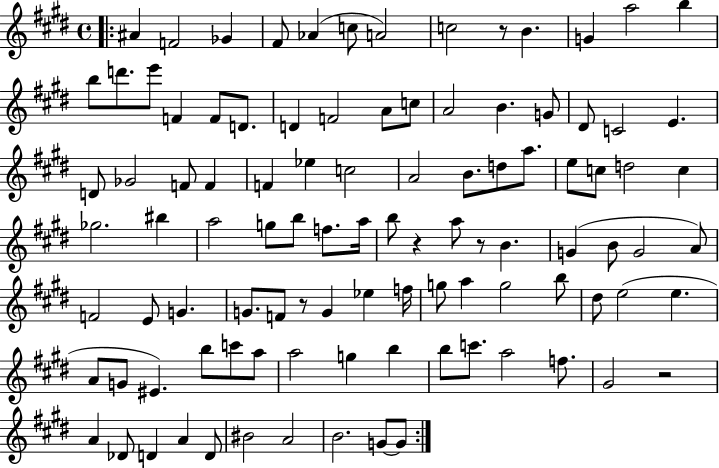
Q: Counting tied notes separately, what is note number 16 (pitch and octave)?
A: F4